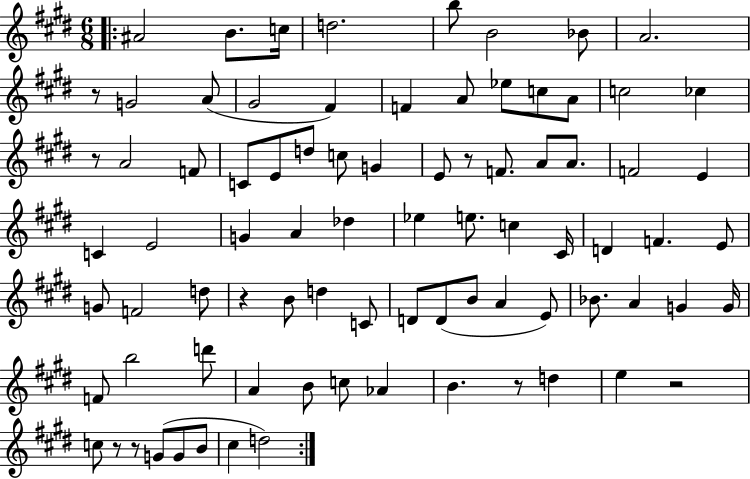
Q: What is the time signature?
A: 6/8